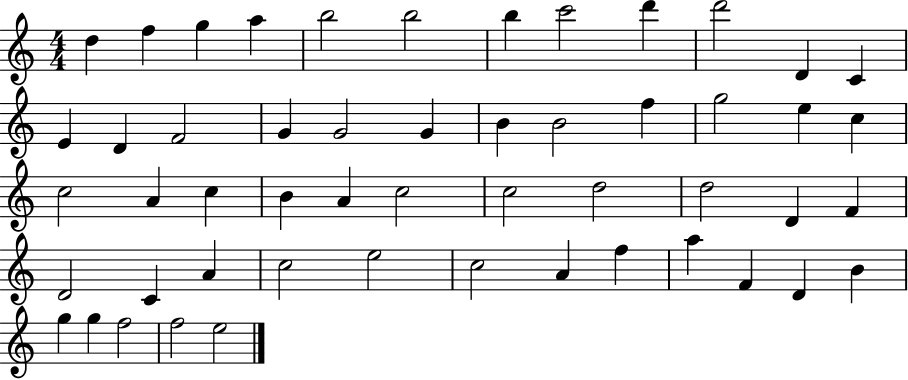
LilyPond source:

{
  \clef treble
  \numericTimeSignature
  \time 4/4
  \key c \major
  d''4 f''4 g''4 a''4 | b''2 b''2 | b''4 c'''2 d'''4 | d'''2 d'4 c'4 | \break e'4 d'4 f'2 | g'4 g'2 g'4 | b'4 b'2 f''4 | g''2 e''4 c''4 | \break c''2 a'4 c''4 | b'4 a'4 c''2 | c''2 d''2 | d''2 d'4 f'4 | \break d'2 c'4 a'4 | c''2 e''2 | c''2 a'4 f''4 | a''4 f'4 d'4 b'4 | \break g''4 g''4 f''2 | f''2 e''2 | \bar "|."
}